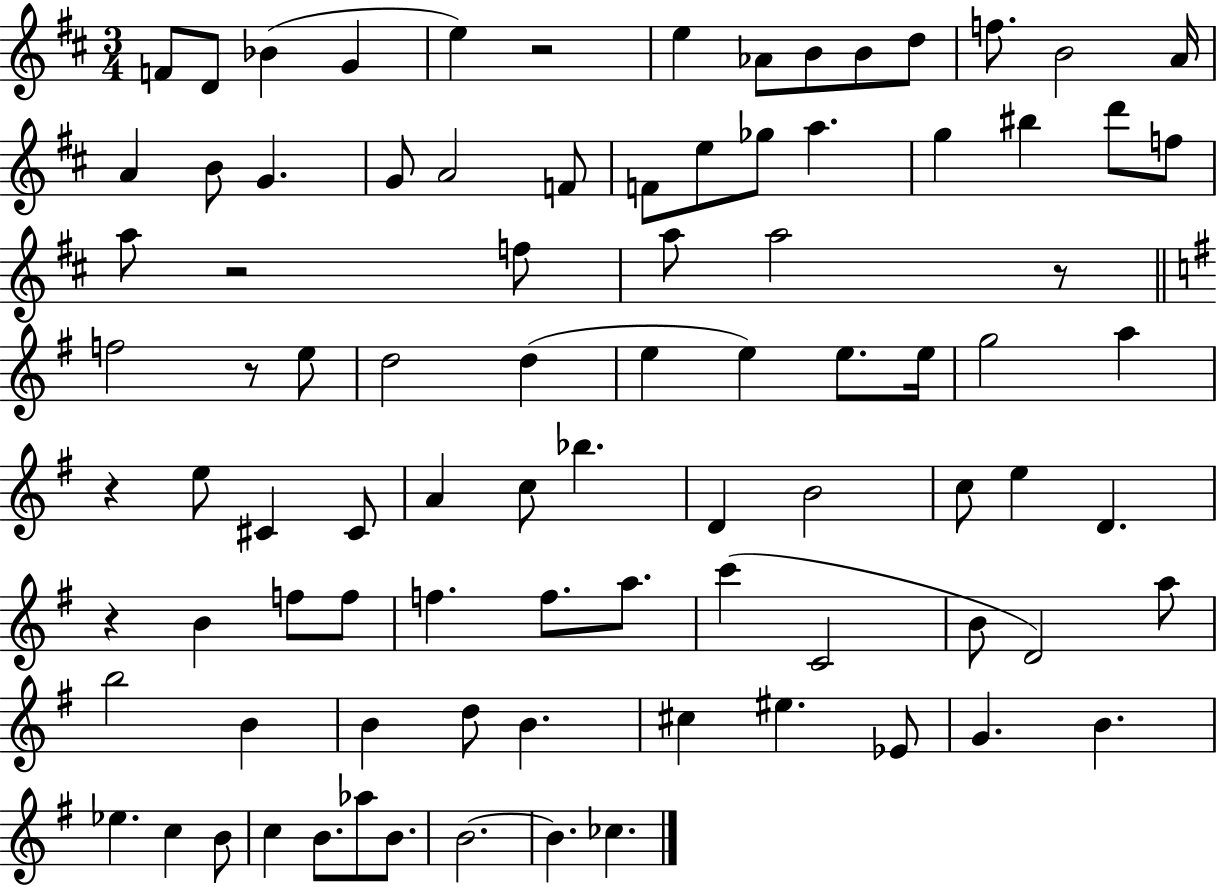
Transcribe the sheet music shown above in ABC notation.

X:1
T:
M:3/4
L:1/8
K:D
=F D (_B2 G2 | e2) z4 | e2 _A B B d | =f3/2 B4 A/2 |
A2 B G3 | G A4 =F | =F e _g a3 | g2 ^b2 d' =f |
a z4 =f | a a4 z ||
K:G
=f4 z e | d4 (d2 | e2 e2) e3/2 e/2 | g4 a2 |
z2 e ^C2 ^C | A2 c _b3 | D2 B4 | c e2 D3 |
z2 B2 =f =f | =f3 =f3/2 a3/2 | (c'2 C4 | B D4) a |
b4 B2 | B2 d B3 | ^c2 ^e3 _E | G3 B3 |
_e3 c2 B | c2 B3/2 _a B3/2 | B6- | B3 _c3 |]